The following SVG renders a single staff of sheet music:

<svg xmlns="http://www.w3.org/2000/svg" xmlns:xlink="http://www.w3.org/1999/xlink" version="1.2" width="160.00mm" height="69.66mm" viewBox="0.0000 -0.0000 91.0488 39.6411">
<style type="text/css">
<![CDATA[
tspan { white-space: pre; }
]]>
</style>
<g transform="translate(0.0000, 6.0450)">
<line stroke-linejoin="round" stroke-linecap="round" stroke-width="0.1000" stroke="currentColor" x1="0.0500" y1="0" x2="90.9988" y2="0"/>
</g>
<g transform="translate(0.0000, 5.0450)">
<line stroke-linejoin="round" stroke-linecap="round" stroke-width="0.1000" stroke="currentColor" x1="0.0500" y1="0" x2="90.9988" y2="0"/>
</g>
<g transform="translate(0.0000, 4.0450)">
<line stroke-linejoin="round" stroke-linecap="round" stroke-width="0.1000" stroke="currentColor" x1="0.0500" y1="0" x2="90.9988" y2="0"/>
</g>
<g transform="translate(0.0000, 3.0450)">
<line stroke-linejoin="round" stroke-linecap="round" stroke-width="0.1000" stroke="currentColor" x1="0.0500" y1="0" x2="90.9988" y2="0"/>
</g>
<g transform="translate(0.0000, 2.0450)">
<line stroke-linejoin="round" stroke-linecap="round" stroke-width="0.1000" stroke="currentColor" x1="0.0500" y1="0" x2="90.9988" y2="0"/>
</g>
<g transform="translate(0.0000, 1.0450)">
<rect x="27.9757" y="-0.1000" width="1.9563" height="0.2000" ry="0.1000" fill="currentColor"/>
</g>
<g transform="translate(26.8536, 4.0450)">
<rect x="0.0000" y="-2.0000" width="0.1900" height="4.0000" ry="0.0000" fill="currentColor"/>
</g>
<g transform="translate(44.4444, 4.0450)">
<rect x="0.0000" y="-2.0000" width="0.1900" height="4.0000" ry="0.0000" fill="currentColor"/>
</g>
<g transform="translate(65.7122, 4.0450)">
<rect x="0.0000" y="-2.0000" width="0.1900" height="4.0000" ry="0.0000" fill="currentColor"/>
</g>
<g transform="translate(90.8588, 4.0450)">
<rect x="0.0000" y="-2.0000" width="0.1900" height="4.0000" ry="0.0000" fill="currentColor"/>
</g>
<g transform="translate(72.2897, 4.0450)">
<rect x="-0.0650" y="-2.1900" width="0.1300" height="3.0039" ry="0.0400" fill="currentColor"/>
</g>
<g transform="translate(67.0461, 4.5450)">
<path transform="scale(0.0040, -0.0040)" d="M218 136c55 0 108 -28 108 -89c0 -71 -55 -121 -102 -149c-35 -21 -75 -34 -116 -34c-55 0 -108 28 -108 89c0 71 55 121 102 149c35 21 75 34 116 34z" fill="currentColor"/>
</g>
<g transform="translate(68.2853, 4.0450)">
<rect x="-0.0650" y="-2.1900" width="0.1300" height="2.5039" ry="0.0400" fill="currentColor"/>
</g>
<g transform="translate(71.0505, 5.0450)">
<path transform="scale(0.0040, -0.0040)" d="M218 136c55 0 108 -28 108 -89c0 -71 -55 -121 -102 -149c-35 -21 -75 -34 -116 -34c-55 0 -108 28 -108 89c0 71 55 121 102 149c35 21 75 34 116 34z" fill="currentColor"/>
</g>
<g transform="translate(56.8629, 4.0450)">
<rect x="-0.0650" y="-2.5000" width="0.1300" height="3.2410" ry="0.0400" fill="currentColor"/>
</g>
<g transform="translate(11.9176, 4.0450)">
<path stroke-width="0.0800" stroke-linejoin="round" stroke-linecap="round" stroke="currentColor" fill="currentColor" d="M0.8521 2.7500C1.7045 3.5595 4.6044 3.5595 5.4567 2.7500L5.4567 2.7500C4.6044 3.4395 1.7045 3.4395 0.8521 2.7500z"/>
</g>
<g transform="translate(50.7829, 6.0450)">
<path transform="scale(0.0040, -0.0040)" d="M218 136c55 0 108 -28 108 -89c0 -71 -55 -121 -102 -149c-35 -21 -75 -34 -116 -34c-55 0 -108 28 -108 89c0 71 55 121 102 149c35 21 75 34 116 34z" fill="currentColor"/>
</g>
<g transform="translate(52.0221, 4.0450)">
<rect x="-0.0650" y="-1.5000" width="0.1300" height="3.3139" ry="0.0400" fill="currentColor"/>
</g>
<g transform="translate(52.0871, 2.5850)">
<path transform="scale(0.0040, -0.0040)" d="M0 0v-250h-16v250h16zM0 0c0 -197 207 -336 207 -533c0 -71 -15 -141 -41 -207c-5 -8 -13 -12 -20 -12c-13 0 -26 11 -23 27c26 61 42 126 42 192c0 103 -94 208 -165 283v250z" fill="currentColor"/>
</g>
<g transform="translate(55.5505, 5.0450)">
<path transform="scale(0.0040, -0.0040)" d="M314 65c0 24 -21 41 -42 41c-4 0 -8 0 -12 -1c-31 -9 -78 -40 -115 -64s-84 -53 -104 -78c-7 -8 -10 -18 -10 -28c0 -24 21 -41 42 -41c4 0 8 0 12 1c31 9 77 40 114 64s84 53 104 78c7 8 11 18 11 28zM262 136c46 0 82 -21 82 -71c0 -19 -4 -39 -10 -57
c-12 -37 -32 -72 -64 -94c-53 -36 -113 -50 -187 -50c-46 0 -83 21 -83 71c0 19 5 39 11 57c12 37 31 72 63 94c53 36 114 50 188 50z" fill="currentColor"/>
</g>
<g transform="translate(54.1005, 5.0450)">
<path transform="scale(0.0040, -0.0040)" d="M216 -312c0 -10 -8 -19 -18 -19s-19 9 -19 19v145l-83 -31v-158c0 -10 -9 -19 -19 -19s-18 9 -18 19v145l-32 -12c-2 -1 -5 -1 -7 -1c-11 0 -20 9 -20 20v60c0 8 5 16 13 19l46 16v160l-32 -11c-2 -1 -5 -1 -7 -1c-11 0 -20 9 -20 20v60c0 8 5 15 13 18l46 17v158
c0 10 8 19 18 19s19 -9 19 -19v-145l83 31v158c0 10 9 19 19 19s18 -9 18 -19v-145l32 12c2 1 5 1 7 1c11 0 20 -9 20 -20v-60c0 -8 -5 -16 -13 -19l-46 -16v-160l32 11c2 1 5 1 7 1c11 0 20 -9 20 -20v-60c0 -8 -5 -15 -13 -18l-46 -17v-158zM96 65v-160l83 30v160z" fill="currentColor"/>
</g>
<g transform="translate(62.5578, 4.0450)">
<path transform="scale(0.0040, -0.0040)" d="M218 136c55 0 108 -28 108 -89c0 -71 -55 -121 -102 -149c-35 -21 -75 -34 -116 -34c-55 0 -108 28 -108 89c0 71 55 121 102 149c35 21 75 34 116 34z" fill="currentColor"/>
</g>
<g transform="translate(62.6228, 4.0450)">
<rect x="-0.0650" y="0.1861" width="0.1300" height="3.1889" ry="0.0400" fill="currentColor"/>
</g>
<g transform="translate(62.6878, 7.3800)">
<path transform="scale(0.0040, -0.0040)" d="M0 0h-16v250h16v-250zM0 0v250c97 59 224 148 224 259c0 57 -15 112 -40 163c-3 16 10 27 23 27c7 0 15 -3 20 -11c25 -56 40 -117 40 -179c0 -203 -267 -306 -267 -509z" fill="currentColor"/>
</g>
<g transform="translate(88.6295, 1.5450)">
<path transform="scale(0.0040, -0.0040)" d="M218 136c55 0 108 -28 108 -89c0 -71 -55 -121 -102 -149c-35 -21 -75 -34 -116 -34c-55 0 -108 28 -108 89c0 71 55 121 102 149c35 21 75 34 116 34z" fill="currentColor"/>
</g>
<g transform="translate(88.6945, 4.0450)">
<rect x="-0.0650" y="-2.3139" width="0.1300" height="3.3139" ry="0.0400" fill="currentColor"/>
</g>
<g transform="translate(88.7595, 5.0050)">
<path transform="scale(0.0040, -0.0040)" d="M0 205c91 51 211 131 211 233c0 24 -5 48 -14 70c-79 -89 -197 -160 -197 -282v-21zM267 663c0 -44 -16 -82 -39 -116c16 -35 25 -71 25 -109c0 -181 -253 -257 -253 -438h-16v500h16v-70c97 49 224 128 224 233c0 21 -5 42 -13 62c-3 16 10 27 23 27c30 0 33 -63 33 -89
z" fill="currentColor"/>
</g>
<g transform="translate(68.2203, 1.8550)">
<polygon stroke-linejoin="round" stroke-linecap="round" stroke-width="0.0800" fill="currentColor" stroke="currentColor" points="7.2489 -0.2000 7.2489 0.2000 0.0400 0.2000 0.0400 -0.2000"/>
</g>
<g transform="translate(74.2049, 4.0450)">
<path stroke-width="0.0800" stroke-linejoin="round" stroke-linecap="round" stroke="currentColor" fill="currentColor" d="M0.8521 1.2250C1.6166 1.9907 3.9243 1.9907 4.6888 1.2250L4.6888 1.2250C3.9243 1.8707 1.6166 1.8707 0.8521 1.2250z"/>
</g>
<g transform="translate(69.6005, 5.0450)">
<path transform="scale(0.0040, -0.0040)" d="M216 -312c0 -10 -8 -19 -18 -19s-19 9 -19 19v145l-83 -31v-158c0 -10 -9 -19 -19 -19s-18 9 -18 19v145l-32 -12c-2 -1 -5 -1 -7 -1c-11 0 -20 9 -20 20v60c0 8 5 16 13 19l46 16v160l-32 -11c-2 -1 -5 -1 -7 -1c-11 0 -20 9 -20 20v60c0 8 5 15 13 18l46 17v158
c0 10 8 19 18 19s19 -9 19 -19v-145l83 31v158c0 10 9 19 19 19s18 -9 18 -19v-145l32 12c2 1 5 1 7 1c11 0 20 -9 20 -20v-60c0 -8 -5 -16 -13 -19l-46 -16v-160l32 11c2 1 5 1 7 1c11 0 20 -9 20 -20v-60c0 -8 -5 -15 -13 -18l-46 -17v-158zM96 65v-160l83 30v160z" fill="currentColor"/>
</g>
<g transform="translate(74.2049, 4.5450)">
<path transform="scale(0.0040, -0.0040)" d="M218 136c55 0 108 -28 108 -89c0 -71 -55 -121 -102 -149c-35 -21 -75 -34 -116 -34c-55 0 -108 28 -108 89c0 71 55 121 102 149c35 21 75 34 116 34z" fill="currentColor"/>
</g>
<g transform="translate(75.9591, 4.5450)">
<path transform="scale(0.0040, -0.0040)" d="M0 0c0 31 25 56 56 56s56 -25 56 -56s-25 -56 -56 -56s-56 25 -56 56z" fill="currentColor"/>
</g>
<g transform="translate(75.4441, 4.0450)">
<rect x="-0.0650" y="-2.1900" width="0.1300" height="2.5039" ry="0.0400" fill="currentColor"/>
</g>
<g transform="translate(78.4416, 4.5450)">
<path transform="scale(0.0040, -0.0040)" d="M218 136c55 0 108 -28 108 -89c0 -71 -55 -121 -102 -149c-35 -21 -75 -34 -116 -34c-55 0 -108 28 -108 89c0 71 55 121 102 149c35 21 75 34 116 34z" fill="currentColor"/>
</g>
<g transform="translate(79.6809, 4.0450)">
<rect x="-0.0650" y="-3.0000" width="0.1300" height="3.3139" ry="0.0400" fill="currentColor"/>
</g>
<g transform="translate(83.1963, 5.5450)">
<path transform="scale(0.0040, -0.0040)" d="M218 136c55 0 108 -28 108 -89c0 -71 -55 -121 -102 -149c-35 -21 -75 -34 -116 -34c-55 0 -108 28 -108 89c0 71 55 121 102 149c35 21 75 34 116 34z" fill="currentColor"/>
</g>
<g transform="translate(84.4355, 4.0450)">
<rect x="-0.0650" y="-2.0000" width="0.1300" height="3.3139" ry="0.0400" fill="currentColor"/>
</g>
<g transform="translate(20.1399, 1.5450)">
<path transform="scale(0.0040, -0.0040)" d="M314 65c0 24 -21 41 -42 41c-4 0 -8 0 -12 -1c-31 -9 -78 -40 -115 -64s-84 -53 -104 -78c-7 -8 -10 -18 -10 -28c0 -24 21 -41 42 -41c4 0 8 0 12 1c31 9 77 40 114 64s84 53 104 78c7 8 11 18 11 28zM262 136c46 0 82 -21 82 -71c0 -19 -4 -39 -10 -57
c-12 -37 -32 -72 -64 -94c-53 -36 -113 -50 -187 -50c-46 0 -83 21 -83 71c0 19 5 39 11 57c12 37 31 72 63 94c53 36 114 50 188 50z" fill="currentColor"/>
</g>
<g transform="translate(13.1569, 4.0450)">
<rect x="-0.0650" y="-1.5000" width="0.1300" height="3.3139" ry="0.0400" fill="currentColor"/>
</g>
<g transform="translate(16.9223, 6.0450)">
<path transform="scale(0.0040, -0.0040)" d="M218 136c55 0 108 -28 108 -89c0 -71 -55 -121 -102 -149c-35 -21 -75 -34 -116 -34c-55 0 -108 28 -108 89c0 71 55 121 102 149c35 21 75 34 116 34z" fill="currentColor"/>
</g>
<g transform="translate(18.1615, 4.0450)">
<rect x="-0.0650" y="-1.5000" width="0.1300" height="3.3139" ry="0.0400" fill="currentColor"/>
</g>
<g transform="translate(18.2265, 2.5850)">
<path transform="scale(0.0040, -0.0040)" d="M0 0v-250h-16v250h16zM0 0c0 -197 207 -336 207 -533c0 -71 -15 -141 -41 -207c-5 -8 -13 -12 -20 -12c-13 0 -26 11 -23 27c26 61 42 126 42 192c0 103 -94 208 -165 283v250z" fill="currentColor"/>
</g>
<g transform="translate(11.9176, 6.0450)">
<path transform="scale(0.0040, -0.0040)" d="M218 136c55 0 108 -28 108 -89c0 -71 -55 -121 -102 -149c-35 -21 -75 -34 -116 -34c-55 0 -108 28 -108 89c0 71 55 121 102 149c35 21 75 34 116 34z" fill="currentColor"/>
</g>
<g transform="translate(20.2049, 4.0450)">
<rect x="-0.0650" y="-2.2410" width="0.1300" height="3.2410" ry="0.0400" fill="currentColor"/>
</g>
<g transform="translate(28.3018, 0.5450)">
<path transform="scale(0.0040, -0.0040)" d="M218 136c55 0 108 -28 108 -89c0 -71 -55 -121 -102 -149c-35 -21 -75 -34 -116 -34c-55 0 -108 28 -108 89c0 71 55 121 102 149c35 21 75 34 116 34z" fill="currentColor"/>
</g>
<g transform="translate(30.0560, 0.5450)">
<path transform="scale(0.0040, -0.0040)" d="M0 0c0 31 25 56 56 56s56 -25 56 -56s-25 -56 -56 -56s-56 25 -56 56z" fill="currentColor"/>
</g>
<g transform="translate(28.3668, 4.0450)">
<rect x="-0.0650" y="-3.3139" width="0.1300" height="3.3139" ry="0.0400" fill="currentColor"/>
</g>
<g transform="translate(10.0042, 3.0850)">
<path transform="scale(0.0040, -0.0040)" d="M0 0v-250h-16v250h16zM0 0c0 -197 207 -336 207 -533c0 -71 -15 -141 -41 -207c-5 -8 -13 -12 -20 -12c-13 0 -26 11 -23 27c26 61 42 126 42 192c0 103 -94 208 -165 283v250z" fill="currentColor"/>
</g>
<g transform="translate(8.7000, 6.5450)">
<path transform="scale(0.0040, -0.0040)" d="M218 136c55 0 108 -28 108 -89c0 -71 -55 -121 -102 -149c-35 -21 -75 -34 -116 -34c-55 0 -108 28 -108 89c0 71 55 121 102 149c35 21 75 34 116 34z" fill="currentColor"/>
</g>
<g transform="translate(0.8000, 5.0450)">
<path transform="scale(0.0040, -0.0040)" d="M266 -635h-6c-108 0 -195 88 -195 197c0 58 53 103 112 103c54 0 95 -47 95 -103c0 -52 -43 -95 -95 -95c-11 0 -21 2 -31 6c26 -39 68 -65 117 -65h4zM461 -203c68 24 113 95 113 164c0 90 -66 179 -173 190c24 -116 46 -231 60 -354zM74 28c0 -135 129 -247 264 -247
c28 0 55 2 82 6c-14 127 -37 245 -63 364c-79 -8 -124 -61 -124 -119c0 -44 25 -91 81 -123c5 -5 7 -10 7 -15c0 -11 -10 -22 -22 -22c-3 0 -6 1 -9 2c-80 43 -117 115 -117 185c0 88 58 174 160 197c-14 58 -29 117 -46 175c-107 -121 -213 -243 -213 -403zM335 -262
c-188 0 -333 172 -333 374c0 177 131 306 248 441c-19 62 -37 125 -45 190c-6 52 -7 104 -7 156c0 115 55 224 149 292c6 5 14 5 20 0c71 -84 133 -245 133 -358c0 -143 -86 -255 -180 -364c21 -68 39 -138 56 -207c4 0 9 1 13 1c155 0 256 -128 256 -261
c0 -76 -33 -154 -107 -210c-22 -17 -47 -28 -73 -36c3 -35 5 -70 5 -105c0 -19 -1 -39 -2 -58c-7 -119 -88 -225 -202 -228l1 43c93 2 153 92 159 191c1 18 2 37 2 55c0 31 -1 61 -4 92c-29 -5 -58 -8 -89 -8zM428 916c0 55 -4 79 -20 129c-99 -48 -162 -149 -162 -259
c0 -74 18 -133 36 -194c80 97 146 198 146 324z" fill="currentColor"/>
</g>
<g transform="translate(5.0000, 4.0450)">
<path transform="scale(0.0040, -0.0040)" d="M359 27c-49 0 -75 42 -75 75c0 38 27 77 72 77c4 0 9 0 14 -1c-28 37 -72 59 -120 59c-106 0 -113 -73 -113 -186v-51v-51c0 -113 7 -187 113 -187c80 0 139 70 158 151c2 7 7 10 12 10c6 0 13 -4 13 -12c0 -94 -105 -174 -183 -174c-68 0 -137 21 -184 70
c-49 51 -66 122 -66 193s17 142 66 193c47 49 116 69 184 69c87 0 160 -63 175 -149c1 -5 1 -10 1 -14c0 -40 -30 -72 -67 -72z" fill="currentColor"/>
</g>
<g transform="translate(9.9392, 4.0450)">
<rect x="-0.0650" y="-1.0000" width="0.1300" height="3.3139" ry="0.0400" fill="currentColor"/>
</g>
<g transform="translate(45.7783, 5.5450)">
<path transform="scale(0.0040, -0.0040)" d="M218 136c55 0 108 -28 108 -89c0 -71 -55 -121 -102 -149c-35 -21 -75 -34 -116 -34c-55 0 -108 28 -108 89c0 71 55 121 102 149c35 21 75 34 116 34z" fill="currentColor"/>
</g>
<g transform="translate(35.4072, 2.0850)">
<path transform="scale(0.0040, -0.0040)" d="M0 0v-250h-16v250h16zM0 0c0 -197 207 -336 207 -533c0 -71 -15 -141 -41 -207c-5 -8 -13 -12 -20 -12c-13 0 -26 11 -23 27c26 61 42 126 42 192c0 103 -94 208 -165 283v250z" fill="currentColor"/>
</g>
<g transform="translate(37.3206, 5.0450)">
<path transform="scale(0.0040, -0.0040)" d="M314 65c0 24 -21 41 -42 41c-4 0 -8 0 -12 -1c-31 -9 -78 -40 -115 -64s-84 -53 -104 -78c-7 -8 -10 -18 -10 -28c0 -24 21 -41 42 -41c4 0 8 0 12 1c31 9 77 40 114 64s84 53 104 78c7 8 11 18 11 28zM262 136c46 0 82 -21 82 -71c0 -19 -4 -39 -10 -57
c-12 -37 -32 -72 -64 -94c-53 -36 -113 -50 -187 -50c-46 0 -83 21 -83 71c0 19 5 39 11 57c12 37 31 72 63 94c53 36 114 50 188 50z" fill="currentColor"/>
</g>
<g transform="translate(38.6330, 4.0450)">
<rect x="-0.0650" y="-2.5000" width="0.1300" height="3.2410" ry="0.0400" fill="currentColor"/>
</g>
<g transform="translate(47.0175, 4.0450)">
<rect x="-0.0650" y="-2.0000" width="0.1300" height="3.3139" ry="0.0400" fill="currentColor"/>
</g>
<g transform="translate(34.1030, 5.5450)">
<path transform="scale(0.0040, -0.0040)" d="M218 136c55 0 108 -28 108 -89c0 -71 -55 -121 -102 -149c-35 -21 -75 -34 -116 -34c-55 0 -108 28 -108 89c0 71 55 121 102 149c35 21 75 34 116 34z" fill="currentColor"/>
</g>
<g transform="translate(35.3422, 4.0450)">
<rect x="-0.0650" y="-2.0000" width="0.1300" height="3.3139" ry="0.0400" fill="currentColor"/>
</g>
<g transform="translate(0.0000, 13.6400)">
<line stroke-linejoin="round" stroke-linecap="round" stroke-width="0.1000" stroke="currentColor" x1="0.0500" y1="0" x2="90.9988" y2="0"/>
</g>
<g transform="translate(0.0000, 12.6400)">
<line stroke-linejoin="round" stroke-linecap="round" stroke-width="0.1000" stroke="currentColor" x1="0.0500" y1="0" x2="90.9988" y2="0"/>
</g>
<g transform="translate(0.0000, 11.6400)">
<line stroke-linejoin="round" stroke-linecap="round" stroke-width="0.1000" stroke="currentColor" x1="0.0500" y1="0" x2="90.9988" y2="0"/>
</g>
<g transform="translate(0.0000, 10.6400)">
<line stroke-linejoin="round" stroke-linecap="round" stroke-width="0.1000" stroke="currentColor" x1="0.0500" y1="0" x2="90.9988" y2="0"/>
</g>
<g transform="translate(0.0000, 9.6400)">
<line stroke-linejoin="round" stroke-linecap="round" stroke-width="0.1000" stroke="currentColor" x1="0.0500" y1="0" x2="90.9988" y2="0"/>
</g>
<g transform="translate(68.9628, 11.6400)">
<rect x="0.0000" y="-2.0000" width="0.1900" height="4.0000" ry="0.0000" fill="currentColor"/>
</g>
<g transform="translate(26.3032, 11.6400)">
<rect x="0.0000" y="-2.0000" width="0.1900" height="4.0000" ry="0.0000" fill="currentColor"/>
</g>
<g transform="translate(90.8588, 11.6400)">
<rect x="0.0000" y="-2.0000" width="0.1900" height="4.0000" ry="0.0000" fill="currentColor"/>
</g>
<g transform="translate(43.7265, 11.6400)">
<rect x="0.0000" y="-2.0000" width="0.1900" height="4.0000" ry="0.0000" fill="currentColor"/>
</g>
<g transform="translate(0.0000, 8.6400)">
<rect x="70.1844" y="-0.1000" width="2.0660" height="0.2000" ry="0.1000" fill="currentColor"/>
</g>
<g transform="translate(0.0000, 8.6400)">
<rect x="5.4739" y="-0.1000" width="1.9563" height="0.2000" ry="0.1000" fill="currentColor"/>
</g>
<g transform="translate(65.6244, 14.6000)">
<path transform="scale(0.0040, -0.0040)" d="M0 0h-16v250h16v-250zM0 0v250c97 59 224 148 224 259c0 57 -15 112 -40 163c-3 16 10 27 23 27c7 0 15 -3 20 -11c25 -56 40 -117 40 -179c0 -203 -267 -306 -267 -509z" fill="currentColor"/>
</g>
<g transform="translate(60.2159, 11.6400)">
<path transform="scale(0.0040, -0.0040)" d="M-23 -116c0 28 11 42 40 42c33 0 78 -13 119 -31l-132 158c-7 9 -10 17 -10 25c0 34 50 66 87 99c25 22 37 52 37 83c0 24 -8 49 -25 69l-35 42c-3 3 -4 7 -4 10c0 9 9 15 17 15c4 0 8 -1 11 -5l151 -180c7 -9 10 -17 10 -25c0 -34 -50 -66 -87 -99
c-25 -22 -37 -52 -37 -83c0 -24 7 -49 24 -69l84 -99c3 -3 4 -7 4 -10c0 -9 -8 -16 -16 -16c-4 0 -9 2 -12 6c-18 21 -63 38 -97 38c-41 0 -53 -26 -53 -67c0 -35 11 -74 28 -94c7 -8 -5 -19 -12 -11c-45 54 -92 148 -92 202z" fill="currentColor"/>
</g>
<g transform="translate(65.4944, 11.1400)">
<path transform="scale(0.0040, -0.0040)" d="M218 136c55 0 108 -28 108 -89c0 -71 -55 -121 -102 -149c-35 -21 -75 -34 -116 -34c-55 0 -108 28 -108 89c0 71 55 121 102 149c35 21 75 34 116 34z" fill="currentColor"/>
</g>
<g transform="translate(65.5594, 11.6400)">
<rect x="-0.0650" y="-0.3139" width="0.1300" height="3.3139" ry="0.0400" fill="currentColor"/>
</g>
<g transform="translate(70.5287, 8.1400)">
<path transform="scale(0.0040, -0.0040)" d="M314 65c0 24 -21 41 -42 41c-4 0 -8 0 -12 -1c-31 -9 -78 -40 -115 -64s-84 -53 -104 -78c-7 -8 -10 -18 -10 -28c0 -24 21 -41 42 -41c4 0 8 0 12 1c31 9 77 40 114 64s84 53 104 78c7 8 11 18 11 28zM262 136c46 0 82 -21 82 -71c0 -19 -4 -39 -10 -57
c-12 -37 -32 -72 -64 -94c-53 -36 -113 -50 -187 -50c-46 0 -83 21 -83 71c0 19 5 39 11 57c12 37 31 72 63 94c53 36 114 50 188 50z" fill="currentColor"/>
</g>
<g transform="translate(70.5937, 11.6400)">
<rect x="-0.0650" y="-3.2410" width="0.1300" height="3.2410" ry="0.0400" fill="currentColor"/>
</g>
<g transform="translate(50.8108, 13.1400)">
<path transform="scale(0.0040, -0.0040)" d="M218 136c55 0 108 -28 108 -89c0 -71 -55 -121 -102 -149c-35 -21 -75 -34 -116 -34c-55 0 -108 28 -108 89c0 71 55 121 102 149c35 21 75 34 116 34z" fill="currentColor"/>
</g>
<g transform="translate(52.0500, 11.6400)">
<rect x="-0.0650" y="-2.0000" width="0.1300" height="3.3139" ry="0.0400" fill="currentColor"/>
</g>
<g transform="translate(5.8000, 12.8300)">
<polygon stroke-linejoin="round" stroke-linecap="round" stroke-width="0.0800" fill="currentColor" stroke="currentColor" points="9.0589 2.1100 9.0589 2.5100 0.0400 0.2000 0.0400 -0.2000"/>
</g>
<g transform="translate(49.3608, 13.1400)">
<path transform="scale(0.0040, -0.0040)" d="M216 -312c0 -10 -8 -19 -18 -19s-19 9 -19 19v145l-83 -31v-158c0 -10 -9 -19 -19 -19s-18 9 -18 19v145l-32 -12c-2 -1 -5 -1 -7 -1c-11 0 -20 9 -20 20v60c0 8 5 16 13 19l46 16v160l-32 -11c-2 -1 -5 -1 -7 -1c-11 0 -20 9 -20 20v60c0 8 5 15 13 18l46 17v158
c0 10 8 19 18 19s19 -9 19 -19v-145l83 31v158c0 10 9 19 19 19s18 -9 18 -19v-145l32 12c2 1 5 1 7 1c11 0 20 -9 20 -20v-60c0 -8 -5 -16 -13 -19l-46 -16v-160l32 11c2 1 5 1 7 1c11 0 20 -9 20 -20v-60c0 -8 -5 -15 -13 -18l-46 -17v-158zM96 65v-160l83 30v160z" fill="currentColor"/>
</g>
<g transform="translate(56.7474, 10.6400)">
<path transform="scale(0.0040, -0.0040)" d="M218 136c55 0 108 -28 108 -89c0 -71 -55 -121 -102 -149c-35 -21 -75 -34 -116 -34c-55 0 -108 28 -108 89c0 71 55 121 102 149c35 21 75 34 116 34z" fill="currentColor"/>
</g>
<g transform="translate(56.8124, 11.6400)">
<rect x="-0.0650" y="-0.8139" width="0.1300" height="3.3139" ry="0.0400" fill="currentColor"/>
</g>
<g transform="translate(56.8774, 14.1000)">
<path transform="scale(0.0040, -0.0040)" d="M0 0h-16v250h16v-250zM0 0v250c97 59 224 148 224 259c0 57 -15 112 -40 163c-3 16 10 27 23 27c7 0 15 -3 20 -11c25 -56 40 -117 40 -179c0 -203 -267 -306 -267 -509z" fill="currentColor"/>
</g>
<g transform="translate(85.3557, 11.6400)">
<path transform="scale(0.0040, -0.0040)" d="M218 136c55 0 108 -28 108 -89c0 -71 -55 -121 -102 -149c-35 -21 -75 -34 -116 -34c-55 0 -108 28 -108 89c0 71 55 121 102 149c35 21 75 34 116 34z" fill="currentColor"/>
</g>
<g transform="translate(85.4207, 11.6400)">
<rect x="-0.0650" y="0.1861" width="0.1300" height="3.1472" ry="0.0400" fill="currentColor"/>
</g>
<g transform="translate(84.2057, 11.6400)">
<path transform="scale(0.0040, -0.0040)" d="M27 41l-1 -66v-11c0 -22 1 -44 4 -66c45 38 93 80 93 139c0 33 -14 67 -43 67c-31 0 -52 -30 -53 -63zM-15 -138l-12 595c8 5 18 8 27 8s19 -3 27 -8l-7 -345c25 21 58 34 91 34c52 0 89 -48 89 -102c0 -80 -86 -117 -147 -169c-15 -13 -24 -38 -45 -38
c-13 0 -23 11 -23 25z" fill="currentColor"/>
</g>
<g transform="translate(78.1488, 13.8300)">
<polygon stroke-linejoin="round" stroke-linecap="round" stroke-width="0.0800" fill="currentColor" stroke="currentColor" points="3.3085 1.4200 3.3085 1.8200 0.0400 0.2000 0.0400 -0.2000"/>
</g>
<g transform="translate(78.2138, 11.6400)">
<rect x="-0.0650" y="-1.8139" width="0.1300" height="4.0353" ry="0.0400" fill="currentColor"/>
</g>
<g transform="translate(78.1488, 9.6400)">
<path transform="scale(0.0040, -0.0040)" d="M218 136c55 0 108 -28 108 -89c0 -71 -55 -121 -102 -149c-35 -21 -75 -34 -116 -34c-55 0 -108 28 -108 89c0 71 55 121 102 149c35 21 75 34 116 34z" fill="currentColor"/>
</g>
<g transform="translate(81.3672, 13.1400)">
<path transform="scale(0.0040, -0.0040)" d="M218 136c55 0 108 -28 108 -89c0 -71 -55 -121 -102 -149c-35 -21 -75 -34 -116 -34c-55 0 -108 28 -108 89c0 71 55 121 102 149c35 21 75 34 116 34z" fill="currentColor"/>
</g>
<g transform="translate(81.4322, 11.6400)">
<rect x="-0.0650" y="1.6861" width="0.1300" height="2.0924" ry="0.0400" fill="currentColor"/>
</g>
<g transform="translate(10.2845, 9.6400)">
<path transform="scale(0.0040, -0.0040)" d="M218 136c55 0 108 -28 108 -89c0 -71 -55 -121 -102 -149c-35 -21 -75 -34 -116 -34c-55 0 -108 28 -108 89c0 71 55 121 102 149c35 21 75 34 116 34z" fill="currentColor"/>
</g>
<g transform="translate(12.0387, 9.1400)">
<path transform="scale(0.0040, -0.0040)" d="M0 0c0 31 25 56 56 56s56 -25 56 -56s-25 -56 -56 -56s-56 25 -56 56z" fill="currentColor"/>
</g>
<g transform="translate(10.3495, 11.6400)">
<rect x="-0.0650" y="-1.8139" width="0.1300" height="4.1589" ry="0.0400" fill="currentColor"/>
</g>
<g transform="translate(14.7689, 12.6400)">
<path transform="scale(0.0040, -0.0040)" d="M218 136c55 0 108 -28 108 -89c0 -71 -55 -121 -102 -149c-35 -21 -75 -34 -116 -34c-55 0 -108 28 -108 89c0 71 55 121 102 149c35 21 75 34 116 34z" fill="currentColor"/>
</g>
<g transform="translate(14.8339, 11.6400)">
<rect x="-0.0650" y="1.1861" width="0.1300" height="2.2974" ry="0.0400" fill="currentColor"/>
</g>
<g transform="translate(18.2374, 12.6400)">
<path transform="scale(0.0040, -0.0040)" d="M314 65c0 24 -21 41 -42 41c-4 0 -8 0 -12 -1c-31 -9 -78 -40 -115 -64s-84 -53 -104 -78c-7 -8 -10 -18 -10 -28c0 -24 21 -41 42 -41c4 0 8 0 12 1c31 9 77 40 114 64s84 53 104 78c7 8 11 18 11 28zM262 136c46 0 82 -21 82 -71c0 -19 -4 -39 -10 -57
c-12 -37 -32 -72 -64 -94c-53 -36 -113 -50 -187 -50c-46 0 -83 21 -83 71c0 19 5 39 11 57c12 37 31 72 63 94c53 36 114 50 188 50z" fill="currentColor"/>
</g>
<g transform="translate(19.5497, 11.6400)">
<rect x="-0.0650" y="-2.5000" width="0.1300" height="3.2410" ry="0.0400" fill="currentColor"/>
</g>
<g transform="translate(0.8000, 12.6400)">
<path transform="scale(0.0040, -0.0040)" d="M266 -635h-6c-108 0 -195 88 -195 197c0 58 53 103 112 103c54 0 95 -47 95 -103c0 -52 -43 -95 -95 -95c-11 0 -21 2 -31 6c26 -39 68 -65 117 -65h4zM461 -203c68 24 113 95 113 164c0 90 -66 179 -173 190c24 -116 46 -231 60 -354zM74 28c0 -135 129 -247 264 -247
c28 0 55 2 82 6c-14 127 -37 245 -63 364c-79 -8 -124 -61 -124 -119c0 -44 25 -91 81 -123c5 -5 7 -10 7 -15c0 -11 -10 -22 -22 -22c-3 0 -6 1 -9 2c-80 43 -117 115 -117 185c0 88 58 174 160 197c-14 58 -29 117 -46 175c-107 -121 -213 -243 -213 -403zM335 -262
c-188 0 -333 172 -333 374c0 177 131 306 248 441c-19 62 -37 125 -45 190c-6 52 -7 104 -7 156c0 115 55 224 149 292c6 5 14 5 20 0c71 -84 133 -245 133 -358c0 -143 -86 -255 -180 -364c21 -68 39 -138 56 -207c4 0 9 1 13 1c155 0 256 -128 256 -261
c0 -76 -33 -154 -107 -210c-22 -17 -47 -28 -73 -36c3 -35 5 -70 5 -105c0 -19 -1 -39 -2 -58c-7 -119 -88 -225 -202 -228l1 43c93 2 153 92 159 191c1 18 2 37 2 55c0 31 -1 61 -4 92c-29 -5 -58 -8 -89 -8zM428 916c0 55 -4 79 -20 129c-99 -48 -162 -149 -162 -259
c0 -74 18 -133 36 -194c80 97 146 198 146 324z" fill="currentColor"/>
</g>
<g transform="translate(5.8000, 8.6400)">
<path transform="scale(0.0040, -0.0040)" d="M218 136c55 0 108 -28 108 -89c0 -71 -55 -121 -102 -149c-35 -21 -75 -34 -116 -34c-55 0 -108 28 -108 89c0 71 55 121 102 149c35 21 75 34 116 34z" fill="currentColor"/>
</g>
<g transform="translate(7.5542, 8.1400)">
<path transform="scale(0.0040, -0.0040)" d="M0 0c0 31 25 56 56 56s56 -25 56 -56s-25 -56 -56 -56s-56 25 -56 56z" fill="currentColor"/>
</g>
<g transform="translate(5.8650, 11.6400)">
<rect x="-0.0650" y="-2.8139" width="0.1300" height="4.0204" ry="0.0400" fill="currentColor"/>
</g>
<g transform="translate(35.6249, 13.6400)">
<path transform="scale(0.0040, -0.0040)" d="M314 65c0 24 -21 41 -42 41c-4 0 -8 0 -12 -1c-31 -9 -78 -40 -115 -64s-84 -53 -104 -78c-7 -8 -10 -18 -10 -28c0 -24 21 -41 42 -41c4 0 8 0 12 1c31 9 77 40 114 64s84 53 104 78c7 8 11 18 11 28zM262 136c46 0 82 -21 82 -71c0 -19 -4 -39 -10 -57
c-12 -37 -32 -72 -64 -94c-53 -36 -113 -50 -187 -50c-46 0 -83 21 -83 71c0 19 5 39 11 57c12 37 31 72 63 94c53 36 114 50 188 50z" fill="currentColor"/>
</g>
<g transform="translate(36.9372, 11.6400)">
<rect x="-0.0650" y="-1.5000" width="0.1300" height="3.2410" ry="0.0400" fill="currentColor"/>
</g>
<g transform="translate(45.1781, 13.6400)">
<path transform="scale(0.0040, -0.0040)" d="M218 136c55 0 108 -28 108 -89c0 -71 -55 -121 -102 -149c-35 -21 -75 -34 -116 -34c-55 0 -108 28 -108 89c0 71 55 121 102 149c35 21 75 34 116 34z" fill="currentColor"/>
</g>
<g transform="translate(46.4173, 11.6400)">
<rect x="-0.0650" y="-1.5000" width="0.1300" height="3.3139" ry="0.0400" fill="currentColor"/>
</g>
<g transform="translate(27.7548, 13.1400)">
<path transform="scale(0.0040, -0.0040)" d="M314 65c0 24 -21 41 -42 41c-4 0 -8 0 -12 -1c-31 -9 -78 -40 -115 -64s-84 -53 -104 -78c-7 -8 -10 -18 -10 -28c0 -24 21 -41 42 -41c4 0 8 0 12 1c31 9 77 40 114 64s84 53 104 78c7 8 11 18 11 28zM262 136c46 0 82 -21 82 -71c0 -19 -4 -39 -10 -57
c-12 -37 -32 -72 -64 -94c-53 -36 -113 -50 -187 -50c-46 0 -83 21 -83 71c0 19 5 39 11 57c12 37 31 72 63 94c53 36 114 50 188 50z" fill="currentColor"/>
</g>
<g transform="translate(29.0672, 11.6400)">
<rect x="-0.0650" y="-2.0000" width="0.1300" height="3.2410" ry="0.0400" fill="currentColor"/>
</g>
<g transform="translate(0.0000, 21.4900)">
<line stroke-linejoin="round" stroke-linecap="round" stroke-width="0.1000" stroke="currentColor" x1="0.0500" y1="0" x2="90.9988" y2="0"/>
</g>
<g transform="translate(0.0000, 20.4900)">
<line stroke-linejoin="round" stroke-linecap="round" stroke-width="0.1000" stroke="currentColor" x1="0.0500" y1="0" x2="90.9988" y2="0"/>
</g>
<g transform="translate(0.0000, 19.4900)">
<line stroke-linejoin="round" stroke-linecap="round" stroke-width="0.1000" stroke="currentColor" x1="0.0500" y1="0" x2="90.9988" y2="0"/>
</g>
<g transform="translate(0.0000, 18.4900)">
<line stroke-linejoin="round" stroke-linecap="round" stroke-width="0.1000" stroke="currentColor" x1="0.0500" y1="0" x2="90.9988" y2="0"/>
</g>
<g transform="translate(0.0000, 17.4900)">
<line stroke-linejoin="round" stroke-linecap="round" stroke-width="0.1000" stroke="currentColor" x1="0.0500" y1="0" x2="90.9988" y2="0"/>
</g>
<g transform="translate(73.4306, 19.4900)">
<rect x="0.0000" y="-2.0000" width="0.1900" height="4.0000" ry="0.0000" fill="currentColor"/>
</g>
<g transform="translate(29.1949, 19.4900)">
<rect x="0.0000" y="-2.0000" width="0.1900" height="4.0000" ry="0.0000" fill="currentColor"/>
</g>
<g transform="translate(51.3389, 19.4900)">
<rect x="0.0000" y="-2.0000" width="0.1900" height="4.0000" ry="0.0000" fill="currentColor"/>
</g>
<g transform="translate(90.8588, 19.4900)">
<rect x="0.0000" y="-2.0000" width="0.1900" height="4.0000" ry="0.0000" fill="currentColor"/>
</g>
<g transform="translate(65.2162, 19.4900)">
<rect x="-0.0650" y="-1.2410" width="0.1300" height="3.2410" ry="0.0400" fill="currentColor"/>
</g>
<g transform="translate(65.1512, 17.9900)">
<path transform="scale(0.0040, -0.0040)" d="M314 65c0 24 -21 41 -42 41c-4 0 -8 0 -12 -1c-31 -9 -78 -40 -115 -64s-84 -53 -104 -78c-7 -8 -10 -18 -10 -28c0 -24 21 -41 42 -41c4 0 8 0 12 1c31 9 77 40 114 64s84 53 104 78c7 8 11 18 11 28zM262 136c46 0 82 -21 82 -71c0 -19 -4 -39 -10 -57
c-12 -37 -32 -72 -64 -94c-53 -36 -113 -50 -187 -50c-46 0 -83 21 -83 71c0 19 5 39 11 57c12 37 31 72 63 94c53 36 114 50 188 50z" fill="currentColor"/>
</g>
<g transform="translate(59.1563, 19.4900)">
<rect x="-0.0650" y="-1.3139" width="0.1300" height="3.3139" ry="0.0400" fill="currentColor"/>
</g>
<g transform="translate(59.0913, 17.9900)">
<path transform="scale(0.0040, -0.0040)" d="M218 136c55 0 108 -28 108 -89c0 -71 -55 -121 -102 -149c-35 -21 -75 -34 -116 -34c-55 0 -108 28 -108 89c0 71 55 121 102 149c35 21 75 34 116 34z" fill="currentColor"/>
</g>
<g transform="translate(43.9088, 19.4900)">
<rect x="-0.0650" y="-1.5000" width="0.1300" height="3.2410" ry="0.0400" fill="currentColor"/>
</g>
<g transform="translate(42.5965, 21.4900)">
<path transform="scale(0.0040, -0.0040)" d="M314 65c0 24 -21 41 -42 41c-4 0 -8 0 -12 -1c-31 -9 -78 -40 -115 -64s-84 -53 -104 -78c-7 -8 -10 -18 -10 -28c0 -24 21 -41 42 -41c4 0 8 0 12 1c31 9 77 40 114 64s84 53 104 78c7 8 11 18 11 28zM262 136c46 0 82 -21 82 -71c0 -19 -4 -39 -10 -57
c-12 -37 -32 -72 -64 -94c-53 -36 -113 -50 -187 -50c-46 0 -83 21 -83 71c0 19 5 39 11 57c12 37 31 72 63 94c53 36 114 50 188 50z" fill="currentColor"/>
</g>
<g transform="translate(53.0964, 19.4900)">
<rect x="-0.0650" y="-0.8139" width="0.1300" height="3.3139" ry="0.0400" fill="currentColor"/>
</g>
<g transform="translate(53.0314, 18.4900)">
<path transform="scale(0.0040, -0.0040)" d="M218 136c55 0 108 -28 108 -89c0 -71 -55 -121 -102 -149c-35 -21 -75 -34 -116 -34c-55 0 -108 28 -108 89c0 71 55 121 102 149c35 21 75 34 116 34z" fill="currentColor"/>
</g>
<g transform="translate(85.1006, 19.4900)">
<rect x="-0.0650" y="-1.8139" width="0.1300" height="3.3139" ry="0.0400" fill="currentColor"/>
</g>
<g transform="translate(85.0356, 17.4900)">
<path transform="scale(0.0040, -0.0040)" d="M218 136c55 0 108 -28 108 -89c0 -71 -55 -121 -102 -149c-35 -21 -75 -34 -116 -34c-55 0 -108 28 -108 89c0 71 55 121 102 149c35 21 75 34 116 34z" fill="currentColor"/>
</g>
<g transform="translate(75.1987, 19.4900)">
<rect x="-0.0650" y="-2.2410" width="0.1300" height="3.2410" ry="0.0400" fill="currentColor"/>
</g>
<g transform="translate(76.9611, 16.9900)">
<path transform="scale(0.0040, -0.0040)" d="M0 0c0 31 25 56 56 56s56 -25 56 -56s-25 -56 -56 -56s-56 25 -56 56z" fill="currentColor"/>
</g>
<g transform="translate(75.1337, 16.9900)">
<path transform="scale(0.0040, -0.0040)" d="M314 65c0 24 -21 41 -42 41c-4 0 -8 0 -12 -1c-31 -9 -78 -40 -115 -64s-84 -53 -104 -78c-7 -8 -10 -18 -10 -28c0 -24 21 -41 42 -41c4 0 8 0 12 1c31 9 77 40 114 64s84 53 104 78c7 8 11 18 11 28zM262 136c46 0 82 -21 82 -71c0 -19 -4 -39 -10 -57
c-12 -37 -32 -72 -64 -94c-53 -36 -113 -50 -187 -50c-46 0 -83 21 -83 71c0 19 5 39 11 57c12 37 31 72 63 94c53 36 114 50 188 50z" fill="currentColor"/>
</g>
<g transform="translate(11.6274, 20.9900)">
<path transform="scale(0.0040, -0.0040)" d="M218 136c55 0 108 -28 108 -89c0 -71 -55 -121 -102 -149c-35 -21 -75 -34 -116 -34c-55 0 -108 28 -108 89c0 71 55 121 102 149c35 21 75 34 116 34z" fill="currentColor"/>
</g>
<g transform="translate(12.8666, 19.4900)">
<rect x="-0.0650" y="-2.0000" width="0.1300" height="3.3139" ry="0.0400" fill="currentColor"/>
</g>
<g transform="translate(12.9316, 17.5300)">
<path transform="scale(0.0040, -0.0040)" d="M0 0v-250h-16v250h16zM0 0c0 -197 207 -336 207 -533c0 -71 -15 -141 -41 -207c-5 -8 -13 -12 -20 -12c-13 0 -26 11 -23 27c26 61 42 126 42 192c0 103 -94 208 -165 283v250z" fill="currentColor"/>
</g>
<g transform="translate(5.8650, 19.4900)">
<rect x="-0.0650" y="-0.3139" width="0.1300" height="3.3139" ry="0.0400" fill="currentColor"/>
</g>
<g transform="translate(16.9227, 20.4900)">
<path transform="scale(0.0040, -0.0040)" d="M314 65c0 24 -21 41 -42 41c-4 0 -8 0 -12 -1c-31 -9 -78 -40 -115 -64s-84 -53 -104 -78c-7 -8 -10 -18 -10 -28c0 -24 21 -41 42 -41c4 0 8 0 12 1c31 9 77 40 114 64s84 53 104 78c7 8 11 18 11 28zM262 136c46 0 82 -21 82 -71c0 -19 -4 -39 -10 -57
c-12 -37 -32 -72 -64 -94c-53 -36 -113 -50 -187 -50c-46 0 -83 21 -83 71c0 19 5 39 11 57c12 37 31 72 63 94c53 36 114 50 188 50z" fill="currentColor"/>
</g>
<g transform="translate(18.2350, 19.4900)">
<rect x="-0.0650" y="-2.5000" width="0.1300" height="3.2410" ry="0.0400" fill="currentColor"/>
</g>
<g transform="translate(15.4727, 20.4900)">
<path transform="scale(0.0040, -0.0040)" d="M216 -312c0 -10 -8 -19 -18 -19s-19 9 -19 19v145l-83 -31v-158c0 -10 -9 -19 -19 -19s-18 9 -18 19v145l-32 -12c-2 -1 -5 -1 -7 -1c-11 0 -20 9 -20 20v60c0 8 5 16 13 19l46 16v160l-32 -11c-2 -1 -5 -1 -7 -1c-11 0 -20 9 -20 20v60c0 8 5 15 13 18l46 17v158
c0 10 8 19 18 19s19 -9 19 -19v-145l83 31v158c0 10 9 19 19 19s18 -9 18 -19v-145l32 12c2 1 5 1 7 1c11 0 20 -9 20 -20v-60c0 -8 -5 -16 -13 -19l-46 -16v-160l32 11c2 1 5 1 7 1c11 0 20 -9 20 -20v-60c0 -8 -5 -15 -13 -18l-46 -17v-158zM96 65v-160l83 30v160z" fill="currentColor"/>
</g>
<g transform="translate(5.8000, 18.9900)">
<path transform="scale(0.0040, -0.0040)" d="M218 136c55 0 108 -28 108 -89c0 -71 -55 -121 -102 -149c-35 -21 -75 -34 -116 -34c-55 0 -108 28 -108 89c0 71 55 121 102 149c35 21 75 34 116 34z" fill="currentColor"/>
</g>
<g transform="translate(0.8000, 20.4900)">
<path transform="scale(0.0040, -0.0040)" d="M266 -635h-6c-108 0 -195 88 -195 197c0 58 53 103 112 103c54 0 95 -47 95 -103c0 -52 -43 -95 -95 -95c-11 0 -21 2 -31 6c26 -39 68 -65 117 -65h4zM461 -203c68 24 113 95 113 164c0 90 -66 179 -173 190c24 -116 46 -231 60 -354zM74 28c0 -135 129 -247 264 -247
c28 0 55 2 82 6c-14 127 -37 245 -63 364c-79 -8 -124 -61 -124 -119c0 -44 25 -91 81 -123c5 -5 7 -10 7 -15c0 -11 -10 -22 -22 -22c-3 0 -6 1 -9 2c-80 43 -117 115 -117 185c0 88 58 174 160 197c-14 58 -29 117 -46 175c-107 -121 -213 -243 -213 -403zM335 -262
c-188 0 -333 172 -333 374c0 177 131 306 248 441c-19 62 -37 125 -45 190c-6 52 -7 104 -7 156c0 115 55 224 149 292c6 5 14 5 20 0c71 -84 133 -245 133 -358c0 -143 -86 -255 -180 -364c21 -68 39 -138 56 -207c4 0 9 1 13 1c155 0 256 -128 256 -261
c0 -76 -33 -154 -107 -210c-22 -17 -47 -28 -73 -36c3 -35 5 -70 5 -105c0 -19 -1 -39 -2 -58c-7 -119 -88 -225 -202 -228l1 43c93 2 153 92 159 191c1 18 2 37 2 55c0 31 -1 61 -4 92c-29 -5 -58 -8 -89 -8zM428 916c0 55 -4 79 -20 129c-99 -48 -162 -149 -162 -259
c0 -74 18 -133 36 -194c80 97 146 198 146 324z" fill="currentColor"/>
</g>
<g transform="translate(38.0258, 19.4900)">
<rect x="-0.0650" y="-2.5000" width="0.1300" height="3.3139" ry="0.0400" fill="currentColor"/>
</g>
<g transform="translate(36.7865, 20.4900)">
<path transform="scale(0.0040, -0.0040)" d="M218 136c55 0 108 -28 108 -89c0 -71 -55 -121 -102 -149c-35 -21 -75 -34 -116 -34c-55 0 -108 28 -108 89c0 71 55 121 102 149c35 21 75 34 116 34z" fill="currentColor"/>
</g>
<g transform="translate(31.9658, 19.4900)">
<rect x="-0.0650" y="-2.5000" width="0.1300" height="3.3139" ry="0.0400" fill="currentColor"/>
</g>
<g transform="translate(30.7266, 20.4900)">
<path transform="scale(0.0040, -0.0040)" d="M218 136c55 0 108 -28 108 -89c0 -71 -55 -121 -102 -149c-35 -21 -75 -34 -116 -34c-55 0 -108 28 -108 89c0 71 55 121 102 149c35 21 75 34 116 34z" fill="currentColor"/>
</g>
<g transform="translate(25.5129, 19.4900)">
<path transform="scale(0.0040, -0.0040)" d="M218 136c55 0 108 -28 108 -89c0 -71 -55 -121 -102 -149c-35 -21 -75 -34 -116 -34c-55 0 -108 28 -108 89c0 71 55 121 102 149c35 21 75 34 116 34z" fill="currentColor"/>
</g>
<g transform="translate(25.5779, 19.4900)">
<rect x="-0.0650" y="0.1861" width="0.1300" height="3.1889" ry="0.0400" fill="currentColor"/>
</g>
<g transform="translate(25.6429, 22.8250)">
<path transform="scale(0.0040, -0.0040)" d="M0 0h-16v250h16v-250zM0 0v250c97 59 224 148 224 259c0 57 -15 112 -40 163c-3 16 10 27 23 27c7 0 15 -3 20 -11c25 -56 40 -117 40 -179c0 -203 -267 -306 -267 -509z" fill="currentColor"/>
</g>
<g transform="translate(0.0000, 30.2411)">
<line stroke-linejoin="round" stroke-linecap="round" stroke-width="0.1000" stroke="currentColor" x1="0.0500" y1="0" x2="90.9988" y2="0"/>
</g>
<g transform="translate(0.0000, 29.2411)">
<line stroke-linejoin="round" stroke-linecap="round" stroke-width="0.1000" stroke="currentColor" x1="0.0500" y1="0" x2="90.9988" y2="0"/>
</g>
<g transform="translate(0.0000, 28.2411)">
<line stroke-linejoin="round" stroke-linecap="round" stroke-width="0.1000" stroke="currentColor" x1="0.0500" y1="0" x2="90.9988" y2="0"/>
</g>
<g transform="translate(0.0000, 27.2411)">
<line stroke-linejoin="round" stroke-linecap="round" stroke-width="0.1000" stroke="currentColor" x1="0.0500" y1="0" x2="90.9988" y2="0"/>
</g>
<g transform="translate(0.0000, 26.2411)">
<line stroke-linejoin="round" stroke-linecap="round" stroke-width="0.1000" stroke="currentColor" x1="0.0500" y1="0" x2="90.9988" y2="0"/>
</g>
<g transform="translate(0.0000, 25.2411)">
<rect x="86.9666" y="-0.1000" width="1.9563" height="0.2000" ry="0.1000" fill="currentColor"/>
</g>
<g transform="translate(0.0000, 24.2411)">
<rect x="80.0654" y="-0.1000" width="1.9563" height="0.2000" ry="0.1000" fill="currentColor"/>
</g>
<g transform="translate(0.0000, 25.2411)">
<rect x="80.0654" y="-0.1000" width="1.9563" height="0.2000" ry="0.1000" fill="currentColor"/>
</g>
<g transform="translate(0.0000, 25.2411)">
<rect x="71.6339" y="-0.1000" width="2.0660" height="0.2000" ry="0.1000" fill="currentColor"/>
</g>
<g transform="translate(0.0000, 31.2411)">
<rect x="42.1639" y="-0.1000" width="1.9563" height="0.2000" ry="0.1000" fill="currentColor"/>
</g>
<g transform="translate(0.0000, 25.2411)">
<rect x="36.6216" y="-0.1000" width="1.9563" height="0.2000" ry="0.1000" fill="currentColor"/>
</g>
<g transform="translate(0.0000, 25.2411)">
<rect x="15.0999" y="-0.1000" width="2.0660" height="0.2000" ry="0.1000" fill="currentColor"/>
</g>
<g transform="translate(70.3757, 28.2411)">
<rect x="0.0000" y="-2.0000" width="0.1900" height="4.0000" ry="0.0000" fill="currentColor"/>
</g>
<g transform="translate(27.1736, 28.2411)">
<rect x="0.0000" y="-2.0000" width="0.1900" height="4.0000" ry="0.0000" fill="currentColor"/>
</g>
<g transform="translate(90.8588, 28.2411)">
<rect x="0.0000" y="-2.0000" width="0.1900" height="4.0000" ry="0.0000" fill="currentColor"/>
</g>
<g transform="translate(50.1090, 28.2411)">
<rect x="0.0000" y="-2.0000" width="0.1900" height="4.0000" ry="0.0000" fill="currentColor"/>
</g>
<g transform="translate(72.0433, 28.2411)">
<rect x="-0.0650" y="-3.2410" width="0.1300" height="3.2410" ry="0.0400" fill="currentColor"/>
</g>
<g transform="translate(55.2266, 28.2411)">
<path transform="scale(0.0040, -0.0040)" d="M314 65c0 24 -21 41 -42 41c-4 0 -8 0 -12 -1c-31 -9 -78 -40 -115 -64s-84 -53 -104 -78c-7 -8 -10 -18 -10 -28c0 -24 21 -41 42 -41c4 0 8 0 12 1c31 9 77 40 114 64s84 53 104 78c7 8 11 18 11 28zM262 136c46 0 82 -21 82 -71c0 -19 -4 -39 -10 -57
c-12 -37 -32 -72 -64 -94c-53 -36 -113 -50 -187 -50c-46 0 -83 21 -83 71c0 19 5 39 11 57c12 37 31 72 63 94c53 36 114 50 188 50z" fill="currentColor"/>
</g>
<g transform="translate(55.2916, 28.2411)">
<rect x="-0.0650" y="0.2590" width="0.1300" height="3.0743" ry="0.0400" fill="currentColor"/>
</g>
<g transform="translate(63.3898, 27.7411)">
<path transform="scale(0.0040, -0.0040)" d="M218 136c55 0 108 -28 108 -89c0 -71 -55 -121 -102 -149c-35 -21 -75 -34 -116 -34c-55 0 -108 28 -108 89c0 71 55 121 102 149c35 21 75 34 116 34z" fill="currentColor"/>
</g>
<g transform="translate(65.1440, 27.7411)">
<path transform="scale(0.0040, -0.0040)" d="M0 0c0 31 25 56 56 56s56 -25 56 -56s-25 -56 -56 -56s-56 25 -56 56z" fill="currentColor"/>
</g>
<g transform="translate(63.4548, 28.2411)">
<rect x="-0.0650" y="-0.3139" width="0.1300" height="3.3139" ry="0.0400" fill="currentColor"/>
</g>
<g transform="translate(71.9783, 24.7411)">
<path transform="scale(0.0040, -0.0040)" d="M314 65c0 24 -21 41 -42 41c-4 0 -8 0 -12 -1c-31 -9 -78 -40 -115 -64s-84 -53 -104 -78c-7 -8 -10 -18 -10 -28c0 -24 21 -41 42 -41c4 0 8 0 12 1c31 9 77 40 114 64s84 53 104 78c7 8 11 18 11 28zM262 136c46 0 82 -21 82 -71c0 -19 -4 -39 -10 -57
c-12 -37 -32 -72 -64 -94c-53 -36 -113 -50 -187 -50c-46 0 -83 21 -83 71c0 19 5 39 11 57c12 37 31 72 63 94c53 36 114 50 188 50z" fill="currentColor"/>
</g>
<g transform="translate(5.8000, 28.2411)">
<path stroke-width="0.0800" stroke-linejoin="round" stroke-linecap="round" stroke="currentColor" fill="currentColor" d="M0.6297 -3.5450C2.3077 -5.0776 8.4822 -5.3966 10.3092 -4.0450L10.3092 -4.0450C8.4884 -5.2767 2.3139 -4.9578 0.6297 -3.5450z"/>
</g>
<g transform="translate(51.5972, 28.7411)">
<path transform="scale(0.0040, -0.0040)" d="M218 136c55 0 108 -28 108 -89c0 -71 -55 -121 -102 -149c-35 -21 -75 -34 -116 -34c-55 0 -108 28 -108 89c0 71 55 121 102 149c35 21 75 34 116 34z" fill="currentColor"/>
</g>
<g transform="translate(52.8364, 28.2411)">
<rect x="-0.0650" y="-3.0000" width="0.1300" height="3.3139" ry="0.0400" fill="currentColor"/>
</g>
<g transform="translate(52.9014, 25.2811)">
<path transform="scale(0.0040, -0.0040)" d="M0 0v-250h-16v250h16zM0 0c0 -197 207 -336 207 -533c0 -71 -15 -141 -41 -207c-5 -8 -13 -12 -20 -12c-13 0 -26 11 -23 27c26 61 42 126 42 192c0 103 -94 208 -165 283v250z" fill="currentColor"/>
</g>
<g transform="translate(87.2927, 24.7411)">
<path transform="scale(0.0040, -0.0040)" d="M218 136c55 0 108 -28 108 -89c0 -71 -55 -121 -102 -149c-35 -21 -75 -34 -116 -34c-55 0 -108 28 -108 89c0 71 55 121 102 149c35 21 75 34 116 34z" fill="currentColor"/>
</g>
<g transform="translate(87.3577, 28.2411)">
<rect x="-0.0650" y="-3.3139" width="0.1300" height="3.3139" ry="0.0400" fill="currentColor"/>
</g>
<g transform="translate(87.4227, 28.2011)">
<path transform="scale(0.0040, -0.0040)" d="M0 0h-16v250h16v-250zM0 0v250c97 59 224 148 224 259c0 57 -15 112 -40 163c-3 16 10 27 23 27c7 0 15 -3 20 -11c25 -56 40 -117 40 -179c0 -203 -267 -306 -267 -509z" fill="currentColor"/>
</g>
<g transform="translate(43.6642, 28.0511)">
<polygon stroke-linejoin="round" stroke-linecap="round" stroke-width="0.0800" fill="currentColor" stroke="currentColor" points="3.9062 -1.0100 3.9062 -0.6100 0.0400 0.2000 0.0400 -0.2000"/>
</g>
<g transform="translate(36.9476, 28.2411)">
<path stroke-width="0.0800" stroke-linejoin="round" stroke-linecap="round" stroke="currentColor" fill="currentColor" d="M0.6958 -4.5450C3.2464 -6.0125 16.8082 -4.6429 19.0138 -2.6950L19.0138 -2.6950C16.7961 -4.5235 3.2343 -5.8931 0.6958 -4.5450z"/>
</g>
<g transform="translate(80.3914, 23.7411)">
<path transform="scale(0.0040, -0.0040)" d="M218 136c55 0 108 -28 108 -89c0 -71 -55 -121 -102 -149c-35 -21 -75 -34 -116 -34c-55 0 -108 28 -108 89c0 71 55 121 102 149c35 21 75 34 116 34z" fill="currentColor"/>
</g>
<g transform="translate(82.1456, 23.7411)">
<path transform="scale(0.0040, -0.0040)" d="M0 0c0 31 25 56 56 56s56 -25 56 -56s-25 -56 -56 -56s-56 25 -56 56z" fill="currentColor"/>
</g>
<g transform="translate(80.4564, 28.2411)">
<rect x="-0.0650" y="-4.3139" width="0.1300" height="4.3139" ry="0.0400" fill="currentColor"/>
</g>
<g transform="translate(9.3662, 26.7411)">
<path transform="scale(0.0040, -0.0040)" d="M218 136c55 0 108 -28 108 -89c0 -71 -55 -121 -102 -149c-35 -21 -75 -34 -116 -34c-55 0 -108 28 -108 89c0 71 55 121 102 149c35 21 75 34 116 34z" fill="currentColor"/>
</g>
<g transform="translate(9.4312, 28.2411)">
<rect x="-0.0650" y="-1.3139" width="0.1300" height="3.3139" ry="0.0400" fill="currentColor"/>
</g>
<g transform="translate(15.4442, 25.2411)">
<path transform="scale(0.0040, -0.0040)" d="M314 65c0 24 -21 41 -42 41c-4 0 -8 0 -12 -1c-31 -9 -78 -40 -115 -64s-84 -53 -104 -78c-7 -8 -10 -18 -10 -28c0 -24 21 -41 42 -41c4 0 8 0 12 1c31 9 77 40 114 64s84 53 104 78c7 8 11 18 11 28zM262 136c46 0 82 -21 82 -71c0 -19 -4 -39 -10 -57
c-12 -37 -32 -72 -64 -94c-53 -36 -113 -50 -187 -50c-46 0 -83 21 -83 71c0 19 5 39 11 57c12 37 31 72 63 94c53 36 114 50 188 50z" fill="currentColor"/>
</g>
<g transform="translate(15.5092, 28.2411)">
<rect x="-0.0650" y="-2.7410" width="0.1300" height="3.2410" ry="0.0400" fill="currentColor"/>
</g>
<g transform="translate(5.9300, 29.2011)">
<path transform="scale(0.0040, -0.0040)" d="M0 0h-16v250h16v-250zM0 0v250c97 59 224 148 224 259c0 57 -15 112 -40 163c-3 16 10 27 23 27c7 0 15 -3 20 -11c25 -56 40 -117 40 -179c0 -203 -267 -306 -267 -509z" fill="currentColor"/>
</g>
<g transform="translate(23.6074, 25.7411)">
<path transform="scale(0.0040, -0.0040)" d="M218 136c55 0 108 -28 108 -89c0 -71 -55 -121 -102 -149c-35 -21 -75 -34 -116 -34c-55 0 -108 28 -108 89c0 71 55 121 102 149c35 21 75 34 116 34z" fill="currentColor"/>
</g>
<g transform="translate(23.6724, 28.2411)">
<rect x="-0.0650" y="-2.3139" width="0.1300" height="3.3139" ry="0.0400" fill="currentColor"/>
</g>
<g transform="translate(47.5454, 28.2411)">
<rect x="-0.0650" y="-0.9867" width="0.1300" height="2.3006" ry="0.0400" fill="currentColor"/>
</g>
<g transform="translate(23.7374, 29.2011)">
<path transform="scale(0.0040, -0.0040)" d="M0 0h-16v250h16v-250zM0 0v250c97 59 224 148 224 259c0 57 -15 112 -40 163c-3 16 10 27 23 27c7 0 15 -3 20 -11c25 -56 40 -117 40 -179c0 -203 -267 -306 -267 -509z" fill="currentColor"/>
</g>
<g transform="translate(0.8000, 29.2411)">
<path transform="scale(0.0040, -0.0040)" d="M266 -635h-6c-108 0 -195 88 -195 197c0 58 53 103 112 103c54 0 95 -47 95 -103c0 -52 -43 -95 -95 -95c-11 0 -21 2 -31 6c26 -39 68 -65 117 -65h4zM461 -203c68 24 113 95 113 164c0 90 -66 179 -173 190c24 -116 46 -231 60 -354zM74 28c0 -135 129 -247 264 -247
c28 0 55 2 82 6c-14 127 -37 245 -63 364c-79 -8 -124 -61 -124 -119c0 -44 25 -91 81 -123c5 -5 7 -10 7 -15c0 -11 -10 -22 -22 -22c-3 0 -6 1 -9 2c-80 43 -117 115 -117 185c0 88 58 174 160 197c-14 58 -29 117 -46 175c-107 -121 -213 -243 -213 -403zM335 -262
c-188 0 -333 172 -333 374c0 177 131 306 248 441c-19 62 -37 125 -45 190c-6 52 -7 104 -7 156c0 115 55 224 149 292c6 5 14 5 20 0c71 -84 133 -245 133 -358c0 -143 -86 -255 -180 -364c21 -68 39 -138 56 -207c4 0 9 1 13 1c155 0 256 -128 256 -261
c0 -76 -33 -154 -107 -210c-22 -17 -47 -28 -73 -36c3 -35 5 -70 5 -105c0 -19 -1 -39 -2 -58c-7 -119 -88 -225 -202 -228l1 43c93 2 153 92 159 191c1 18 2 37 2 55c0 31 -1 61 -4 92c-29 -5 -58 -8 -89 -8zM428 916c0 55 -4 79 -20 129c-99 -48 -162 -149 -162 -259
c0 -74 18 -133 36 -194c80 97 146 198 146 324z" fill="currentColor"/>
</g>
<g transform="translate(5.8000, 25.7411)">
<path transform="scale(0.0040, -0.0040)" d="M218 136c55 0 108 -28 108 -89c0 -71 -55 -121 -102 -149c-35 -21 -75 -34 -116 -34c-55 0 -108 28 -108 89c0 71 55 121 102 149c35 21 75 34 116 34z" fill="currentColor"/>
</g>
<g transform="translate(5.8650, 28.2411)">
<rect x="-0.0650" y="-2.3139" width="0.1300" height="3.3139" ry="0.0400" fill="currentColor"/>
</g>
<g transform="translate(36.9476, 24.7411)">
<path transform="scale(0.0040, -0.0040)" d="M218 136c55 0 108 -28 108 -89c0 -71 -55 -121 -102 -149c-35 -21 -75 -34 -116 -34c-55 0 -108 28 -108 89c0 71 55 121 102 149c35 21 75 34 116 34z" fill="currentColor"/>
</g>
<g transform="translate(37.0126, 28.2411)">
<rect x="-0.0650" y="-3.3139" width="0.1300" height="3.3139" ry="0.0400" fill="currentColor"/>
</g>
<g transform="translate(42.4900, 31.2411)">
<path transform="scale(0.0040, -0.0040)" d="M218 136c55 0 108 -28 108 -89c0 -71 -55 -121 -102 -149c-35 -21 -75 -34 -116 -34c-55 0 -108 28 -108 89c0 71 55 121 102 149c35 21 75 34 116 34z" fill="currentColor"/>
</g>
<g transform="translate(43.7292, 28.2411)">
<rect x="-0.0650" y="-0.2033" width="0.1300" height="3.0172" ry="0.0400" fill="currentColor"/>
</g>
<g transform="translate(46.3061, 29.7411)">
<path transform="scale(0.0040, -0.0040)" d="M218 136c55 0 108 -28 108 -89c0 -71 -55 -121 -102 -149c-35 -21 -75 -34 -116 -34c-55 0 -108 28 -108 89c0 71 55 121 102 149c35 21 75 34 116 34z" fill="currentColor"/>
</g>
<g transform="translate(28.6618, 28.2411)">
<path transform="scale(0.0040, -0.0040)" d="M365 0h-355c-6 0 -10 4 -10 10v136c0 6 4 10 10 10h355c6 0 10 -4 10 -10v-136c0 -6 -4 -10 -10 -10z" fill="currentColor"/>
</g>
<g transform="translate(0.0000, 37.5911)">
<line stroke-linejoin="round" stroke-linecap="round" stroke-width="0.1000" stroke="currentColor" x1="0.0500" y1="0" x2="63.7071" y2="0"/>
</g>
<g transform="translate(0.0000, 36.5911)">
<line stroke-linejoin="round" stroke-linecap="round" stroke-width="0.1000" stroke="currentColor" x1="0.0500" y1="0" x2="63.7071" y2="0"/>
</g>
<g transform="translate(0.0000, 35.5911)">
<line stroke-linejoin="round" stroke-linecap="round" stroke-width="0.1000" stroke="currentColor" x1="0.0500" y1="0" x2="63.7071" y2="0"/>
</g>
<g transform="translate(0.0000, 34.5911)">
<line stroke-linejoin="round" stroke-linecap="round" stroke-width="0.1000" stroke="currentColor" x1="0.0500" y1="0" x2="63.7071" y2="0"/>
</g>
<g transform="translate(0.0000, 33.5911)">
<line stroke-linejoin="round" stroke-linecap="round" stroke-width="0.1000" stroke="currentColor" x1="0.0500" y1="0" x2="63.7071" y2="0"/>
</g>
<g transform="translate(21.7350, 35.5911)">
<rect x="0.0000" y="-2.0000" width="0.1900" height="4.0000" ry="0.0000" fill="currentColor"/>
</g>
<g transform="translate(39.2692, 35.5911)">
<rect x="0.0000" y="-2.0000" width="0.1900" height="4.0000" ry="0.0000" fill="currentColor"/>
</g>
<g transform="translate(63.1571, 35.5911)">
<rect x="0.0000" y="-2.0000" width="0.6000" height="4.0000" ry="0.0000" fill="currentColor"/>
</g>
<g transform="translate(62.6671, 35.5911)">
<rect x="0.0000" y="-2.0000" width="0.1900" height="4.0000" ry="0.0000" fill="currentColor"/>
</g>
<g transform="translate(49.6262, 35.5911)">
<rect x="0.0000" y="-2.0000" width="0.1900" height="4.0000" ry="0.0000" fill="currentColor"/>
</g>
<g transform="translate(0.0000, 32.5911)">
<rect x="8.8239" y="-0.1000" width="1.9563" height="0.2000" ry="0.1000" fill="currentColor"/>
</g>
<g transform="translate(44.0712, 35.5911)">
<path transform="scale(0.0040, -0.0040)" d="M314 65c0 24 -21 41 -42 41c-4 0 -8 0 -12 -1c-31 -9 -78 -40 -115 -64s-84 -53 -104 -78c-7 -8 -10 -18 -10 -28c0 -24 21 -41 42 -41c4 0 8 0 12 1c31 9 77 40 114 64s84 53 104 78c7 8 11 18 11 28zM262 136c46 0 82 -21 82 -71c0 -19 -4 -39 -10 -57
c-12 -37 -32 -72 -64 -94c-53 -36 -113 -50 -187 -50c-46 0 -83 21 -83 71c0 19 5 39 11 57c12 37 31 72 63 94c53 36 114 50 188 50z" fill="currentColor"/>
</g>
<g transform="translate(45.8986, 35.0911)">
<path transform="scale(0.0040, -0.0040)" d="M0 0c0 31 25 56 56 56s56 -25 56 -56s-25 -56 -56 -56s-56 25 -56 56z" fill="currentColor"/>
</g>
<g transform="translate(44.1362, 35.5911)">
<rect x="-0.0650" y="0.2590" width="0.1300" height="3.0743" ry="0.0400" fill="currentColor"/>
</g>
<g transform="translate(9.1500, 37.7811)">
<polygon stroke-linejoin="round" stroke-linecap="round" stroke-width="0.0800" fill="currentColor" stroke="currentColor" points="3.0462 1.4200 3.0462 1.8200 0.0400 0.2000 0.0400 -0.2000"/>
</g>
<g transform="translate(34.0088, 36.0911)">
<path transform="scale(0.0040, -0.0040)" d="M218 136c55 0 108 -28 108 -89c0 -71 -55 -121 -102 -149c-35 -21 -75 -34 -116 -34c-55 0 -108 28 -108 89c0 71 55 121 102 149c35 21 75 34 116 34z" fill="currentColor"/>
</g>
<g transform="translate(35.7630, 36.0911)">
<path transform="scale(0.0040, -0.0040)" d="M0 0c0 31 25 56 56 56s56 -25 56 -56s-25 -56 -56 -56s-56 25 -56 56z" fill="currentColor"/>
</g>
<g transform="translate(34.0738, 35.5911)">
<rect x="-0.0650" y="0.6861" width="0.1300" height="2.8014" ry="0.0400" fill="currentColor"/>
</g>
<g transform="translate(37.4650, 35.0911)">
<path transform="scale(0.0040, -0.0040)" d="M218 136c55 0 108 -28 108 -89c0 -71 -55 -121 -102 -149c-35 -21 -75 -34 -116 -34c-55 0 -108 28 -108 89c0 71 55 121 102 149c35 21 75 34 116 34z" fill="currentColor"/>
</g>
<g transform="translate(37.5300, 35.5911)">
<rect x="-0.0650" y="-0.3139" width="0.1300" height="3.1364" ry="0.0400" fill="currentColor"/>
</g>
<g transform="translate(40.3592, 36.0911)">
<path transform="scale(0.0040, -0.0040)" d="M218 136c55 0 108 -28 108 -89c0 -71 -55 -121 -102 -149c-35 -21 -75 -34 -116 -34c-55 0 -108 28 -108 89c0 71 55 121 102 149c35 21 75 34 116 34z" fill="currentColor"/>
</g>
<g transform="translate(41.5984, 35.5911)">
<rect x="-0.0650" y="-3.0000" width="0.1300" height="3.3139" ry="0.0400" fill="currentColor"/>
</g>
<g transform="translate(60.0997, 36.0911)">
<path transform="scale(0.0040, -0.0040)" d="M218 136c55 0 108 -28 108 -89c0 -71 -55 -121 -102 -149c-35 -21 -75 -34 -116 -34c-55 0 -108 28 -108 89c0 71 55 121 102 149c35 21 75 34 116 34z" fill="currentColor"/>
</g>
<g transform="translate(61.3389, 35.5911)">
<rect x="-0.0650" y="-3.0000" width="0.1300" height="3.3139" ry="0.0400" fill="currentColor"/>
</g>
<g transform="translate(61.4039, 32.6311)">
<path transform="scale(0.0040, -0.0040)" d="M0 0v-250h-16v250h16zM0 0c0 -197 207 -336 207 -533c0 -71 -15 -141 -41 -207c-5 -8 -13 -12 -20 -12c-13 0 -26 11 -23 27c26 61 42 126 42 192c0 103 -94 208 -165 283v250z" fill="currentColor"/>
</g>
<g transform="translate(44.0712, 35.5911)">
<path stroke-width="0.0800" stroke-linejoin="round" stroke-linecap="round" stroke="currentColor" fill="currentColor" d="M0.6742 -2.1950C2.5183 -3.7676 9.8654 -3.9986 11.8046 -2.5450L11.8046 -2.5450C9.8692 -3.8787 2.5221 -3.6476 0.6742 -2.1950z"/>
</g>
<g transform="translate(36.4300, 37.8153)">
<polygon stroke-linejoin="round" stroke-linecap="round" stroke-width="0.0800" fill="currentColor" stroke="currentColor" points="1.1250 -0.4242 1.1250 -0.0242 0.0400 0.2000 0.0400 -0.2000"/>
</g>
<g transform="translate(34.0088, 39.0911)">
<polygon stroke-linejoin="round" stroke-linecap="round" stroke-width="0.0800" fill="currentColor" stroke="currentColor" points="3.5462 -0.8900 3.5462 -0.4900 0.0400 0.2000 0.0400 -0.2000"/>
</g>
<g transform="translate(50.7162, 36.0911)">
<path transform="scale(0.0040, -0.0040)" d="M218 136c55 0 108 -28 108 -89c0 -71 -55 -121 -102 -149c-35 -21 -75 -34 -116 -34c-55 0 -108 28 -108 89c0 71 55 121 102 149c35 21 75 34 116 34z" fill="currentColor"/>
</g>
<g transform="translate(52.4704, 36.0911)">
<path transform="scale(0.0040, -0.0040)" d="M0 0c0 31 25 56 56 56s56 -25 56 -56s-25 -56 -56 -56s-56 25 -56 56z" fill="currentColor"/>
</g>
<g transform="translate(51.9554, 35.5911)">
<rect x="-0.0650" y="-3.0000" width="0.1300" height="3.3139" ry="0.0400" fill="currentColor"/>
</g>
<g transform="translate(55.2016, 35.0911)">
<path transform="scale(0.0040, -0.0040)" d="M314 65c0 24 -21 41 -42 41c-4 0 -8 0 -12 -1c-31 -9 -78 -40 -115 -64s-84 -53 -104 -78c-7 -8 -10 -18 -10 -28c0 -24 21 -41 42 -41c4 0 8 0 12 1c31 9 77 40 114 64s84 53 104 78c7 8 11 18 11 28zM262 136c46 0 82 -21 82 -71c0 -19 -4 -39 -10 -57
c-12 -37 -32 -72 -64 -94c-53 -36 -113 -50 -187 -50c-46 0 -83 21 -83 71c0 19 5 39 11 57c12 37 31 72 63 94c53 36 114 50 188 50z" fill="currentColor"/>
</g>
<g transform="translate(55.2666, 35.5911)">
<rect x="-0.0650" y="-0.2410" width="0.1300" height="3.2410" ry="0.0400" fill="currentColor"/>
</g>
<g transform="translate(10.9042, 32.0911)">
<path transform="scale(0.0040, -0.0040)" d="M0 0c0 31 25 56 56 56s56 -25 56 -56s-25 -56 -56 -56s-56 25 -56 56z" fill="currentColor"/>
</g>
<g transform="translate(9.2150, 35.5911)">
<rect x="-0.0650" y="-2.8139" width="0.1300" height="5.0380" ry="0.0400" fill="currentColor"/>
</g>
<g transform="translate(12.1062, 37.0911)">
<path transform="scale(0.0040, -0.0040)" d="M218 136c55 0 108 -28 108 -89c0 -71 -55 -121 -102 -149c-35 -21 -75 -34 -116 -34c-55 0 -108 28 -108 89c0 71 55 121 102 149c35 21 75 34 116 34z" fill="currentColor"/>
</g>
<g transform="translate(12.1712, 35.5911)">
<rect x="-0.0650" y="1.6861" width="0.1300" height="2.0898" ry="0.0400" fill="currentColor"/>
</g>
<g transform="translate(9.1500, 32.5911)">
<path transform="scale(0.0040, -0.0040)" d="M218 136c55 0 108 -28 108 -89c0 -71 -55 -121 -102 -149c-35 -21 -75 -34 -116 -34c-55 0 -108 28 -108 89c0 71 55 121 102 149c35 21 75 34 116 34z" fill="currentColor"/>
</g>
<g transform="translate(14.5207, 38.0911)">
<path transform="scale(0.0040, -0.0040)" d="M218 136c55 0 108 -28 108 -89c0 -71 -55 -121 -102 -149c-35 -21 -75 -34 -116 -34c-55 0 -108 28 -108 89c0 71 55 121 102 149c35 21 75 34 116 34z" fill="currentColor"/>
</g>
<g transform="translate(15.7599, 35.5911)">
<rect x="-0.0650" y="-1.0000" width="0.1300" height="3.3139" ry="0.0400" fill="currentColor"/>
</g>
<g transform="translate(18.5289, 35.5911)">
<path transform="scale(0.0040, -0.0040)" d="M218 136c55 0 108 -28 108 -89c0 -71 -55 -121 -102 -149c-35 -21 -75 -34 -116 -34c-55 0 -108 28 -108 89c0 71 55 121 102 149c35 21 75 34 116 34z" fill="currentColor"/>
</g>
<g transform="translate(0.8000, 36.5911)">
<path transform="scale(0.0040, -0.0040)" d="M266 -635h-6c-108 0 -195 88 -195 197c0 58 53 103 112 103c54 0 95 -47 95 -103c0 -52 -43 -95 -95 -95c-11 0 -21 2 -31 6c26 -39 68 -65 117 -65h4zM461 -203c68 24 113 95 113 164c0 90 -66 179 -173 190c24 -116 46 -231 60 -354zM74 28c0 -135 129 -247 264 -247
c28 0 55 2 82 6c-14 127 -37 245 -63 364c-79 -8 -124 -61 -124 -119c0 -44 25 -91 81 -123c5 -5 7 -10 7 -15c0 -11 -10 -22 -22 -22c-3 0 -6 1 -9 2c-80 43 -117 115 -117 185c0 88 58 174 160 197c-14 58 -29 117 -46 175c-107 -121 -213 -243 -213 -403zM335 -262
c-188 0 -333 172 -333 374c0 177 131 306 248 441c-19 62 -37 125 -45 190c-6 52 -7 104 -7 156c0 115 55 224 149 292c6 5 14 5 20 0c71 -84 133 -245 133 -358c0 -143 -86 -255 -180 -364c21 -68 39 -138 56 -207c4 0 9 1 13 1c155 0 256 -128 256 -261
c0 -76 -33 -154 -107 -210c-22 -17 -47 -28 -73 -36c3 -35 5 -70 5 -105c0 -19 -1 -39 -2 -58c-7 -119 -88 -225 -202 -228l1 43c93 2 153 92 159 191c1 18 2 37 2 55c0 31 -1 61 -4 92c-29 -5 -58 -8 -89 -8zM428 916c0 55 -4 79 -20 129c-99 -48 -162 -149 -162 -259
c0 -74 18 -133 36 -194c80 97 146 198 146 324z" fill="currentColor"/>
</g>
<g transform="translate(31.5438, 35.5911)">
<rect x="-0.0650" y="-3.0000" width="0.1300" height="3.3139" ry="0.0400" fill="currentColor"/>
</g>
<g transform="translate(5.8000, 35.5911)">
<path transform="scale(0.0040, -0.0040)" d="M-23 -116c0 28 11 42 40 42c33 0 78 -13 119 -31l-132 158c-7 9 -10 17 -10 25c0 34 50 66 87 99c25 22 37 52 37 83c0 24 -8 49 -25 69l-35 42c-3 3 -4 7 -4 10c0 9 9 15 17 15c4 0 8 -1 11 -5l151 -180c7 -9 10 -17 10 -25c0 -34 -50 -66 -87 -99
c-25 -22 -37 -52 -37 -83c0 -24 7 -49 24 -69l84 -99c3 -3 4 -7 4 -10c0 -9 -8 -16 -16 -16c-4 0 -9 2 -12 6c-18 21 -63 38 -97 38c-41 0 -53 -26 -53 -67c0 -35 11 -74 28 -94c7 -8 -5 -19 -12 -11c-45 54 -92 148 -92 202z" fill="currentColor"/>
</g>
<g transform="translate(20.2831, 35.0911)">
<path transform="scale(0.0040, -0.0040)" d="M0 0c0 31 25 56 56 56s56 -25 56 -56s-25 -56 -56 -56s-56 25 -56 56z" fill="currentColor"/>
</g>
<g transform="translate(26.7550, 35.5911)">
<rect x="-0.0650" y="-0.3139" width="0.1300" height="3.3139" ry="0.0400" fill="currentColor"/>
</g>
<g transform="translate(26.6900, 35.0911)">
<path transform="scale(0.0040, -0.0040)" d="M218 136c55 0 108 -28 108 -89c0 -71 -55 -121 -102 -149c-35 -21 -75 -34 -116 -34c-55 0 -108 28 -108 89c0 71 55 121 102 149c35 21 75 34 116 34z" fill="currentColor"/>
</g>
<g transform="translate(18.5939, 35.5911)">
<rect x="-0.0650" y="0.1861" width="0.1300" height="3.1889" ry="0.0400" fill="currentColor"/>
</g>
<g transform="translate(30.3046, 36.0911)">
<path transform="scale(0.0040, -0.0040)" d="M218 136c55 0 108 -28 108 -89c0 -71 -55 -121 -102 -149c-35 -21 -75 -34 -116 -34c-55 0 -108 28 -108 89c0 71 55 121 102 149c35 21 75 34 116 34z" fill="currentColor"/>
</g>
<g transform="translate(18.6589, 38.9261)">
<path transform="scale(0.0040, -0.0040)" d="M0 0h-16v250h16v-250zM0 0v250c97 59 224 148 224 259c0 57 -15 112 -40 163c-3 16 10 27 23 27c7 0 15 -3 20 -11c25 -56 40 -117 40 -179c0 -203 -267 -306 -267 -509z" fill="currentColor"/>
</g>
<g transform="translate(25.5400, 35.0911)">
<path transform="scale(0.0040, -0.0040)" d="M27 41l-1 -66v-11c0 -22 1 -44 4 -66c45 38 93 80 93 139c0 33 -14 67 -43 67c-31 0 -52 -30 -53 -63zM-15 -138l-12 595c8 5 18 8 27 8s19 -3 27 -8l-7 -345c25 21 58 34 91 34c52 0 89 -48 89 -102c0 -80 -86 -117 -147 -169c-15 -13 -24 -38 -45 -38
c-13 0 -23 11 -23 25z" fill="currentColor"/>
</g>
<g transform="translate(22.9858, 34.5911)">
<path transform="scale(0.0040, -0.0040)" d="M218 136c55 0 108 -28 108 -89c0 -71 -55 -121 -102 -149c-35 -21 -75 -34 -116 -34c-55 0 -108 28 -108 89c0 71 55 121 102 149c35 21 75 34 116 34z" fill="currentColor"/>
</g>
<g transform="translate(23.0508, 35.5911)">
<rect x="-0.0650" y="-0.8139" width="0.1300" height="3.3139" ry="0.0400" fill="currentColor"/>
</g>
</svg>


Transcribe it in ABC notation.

X:1
T:
M:C
L:1/8
K:C
D E2- E g4 | b3 F G4 | F2 E ^G4 B | A ^G A3/2- A2 F2 =g/2 |
a3/2 f3/2 G G4 | F4 E4 | E2 ^F2 d z2 c | b4 f F _B2 |
c2 F ^G4 B | G2 G2 E4 | d2 e2 e4 | g6 f2 |
(g e2 a4) g | z4 (b2 C F | A B4) c3 | b4 d'3 b |
z2 a3/2 F D2 B3/2 | d2 _c2 A2 A3/2 _c/2 | A2 (B6 | A3 c4) A |]